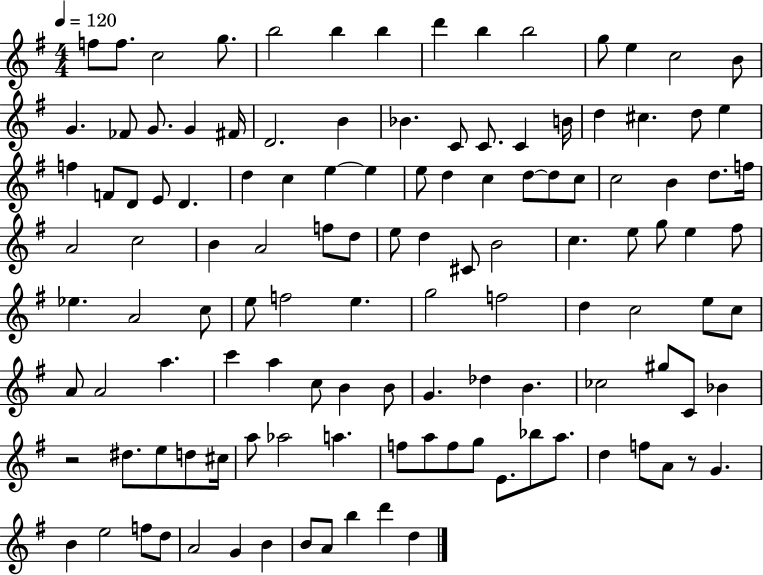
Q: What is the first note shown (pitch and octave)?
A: F5